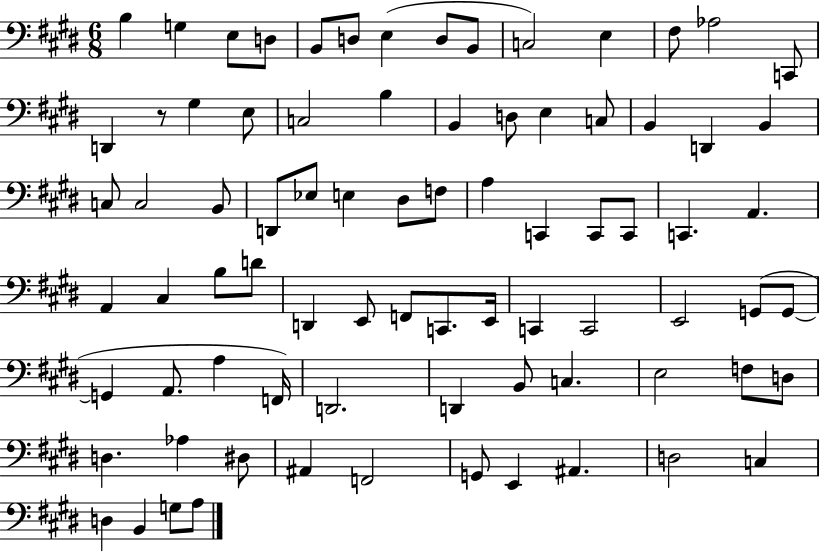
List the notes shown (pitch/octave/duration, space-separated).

B3/q G3/q E3/e D3/e B2/e D3/e E3/q D3/e B2/e C3/h E3/q F#3/e Ab3/h C2/e D2/q R/e G#3/q E3/e C3/h B3/q B2/q D3/e E3/q C3/e B2/q D2/q B2/q C3/e C3/h B2/e D2/e Eb3/e E3/q D#3/e F3/e A3/q C2/q C2/e C2/e C2/q. A2/q. A2/q C#3/q B3/e D4/e D2/q E2/e F2/e C2/e. E2/s C2/q C2/h E2/h G2/e G2/e G2/q A2/e. A3/q F2/s D2/h. D2/q B2/e C3/q. E3/h F3/e D3/e D3/q. Ab3/q D#3/e A#2/q F2/h G2/e E2/q A#2/q. D3/h C3/q D3/q B2/q G3/e A3/e